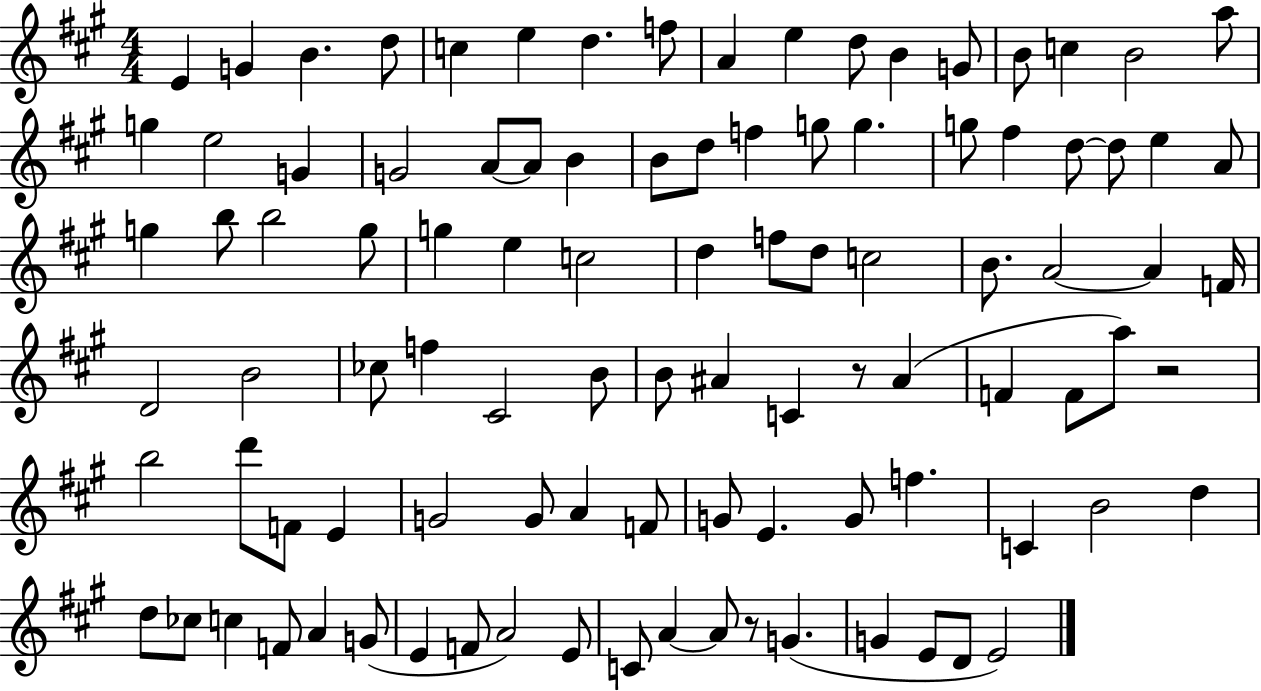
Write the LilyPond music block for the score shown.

{
  \clef treble
  \numericTimeSignature
  \time 4/4
  \key a \major
  e'4 g'4 b'4. d''8 | c''4 e''4 d''4. f''8 | a'4 e''4 d''8 b'4 g'8 | b'8 c''4 b'2 a''8 | \break g''4 e''2 g'4 | g'2 a'8~ a'8 b'4 | b'8 d''8 f''4 g''8 g''4. | g''8 fis''4 d''8~ d''8 e''4 a'8 | \break g''4 b''8 b''2 g''8 | g''4 e''4 c''2 | d''4 f''8 d''8 c''2 | b'8. a'2~ a'4 f'16 | \break d'2 b'2 | ces''8 f''4 cis'2 b'8 | b'8 ais'4 c'4 r8 ais'4( | f'4 f'8 a''8) r2 | \break b''2 d'''8 f'8 e'4 | g'2 g'8 a'4 f'8 | g'8 e'4. g'8 f''4. | c'4 b'2 d''4 | \break d''8 ces''8 c''4 f'8 a'4 g'8( | e'4 f'8 a'2) e'8 | c'8 a'4~ a'8 r8 g'4.( | g'4 e'8 d'8 e'2) | \break \bar "|."
}